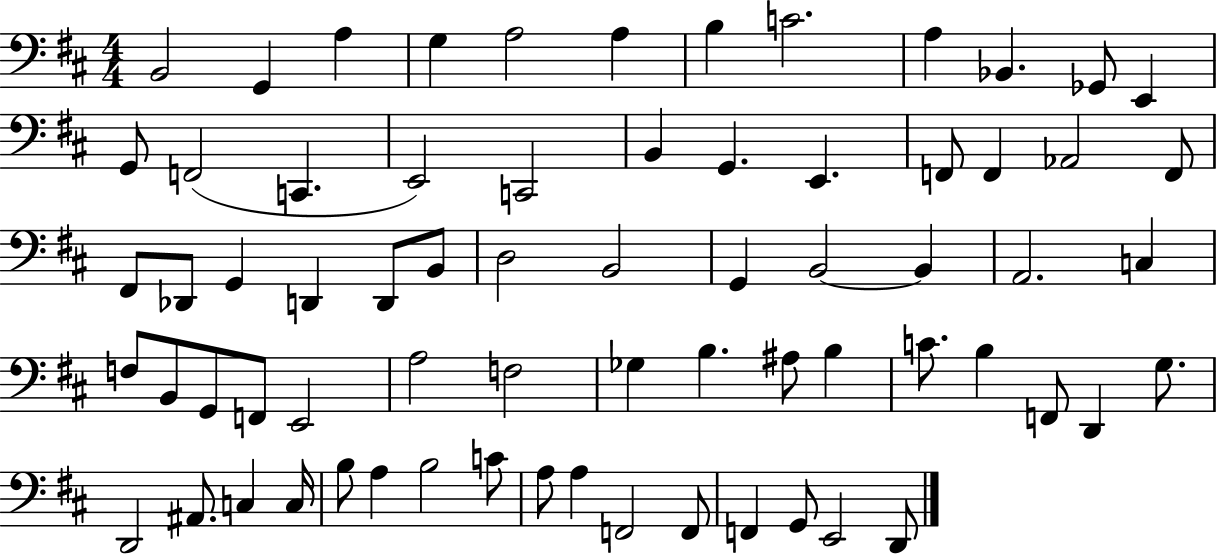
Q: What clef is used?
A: bass